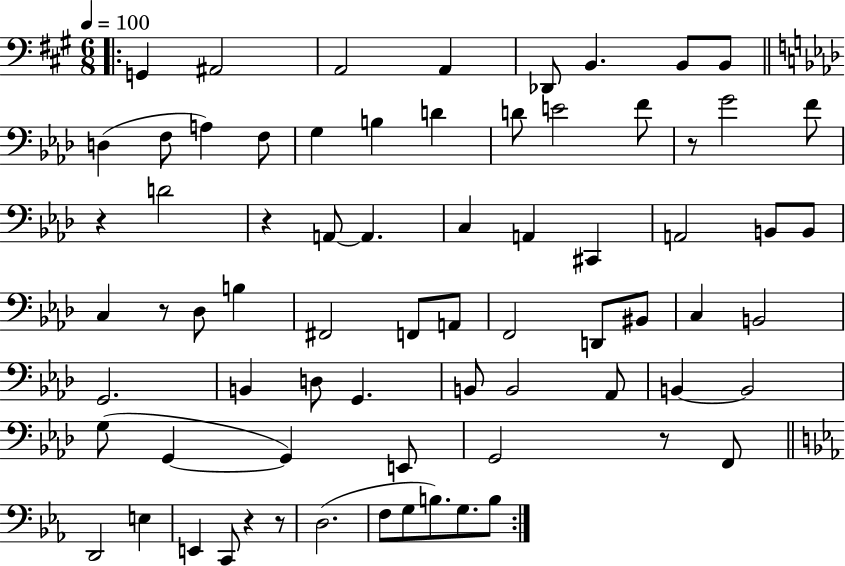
{
  \clef bass
  \numericTimeSignature
  \time 6/8
  \key a \major
  \tempo 4 = 100
  \repeat volta 2 { \bar ".|:" g,4 ais,2 | a,2 a,4 | des,8 b,4. b,8 b,8 | \bar "||" \break \key f \minor d4( f8 a4) f8 | g4 b4 d'4 | d'8 e'2 f'8 | r8 g'2 f'8 | \break r4 d'2 | r4 a,8~ a,4. | c4 a,4 cis,4 | a,2 b,8 b,8 | \break c4 r8 des8 b4 | fis,2 f,8 a,8 | f,2 d,8 bis,8 | c4 b,2 | \break g,2. | b,4 d8 g,4. | b,8 b,2 aes,8 | b,4~ b,2 | \break g8( g,4~ g,4) e,8 | g,2 r8 f,8 | \bar "||" \break \key c \minor d,2 e4 | e,4 c,8 r4 r8 | d2.( | f8 g8 b8.) g8. b8 | \break }
}